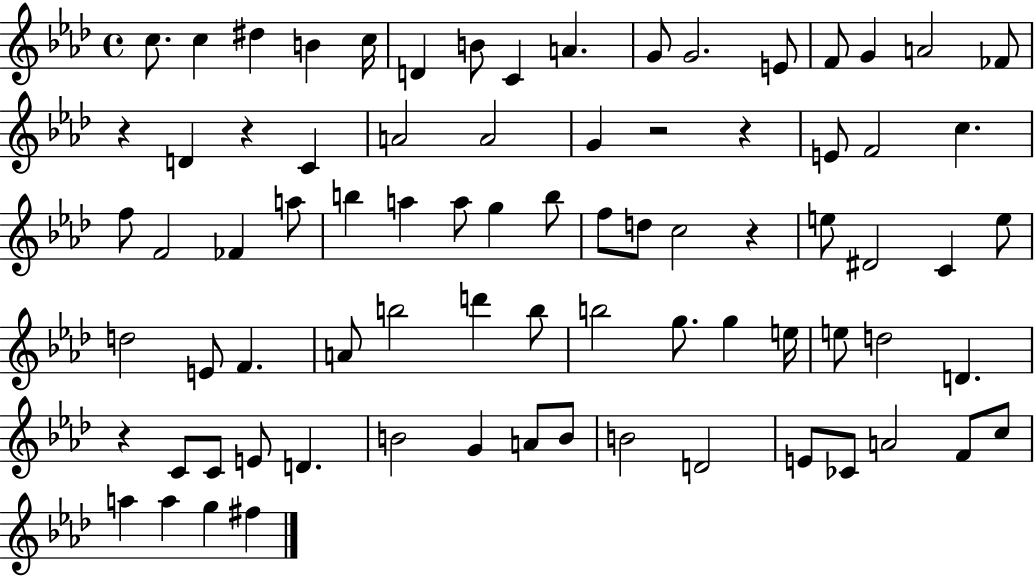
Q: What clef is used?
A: treble